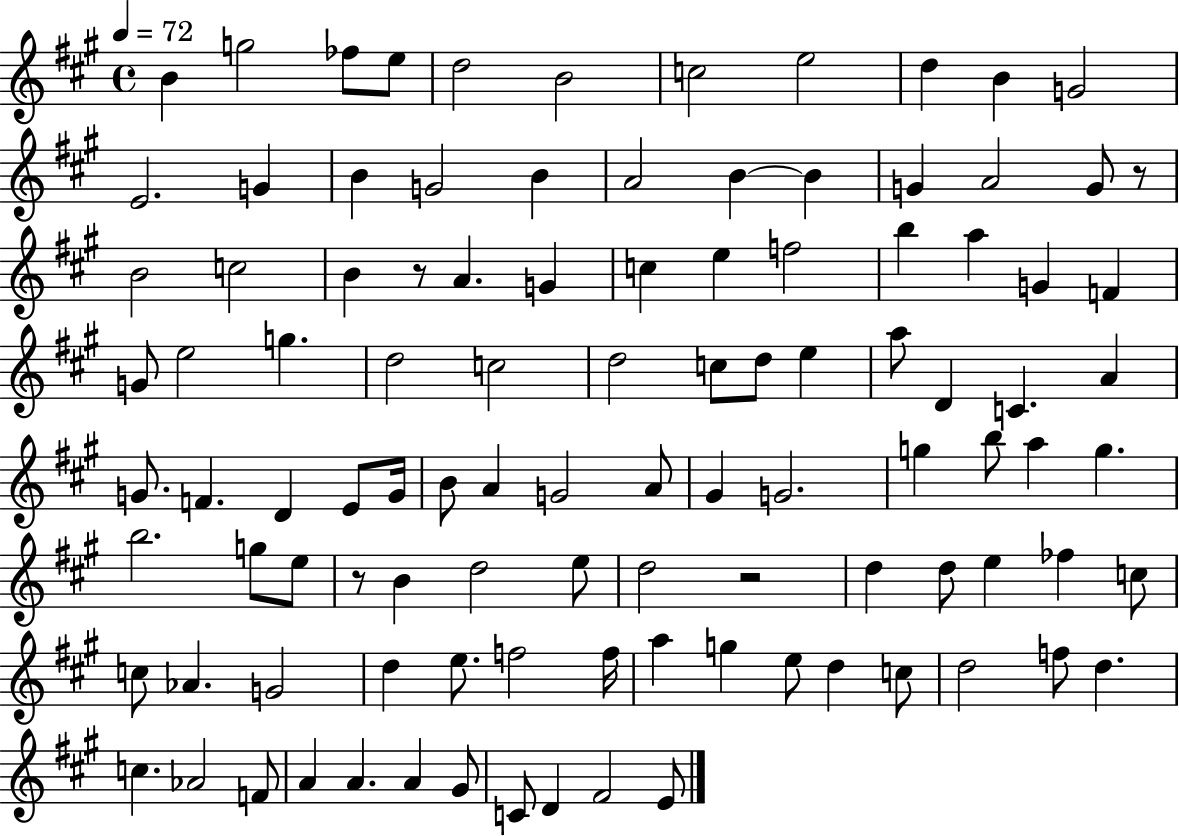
B4/q G5/h Fb5/e E5/e D5/h B4/h C5/h E5/h D5/q B4/q G4/h E4/h. G4/q B4/q G4/h B4/q A4/h B4/q B4/q G4/q A4/h G4/e R/e B4/h C5/h B4/q R/e A4/q. G4/q C5/q E5/q F5/h B5/q A5/q G4/q F4/q G4/e E5/h G5/q. D5/h C5/h D5/h C5/e D5/e E5/q A5/e D4/q C4/q. A4/q G4/e. F4/q. D4/q E4/e G4/s B4/e A4/q G4/h A4/e G#4/q G4/h. G5/q B5/e A5/q G5/q. B5/h. G5/e E5/e R/e B4/q D5/h E5/e D5/h R/h D5/q D5/e E5/q Fb5/q C5/e C5/e Ab4/q. G4/h D5/q E5/e. F5/h F5/s A5/q G5/q E5/e D5/q C5/e D5/h F5/e D5/q. C5/q. Ab4/h F4/e A4/q A4/q. A4/q G#4/e C4/e D4/q F#4/h E4/e